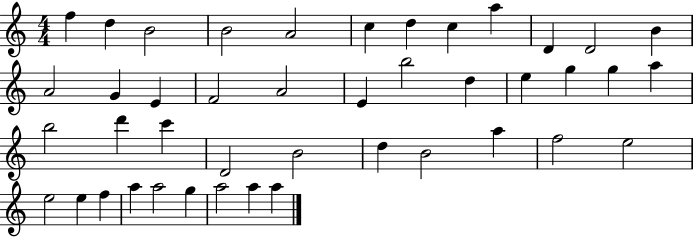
X:1
T:
M:4/4
L:1/8
K:C
f2 d2 B4 | B4 A4 | c2 d2 c2 a2 | D2 D4 B2 |
A4 G2 E2 | F4 A4 | E2 b4 d2 | e2 g2 g2 a2 |
b4 d'2 c'2 | D4 B4 | d2 B4 a2 | f4 e4 |
e4 e2 f2 | a2 a4 g2 | a4 a2 a2 |]